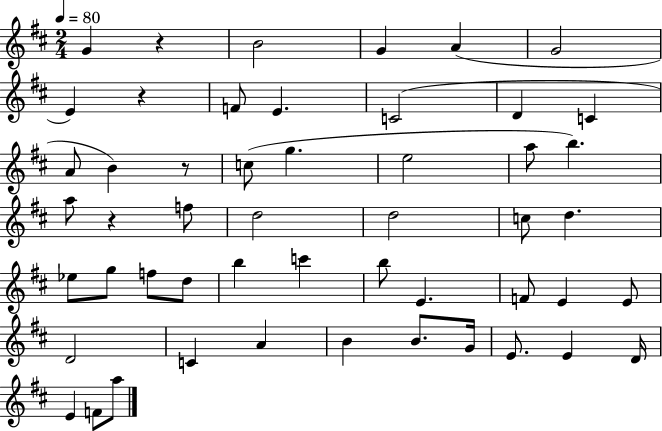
G4/q R/q B4/h G4/q A4/q G4/h E4/q R/q F4/e E4/q. C4/h D4/q C4/q A4/e B4/q R/e C5/e G5/q. E5/h A5/e B5/q. A5/e R/q F5/e D5/h D5/h C5/e D5/q. Eb5/e G5/e F5/e D5/e B5/q C6/q B5/e E4/q. F4/e E4/q E4/e D4/h C4/q A4/q B4/q B4/e. G4/s E4/e. E4/q D4/s E4/q F4/e A5/e